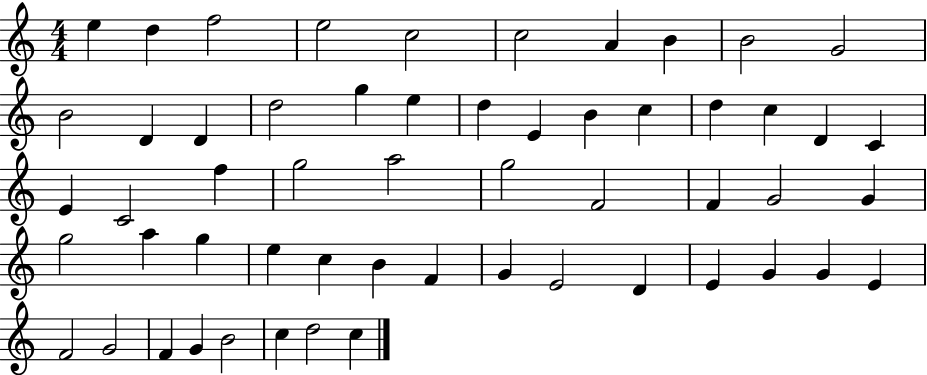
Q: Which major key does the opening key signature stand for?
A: C major